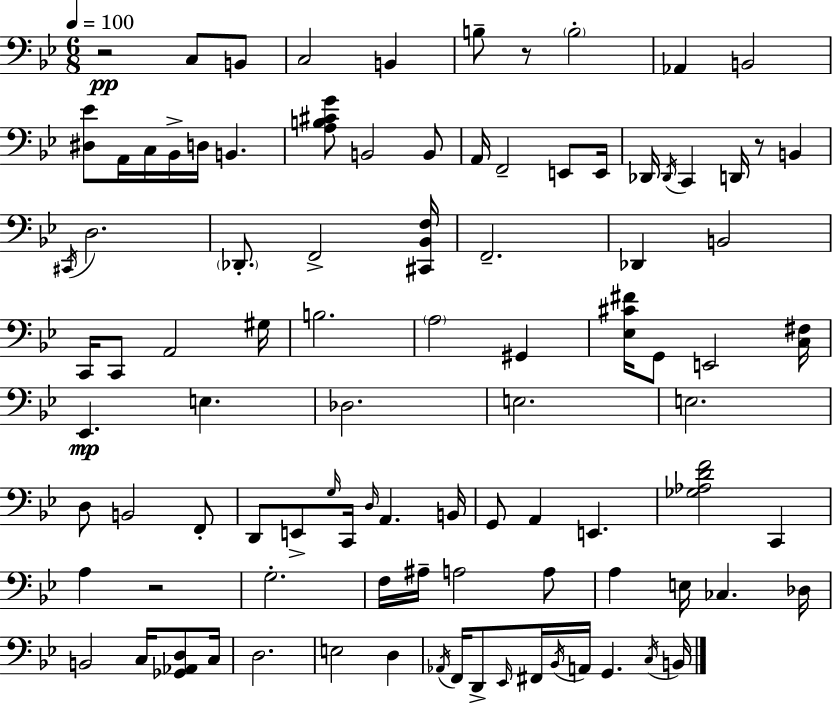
{
  \clef bass
  \numericTimeSignature
  \time 6/8
  \key g \minor
  \tempo 4 = 100
  r2\pp c8 b,8 | c2 b,4 | b8-- r8 \parenthesize b2-. | aes,4 b,2 | \break <dis ees'>8 a,16 c16 bes,16-> d16 b,4. | <a b cis' g'>8 b,2 b,8 | a,16 f,2-- e,8 e,16 | des,16 \acciaccatura { des,16 } c,4 d,16 r8 b,4 | \break \acciaccatura { cis,16 } d2. | \parenthesize des,8.-. f,2-> <cis, bes, f>16 | f,2.-- | des,4 b,2 | \break c,16 c,8 a,2 gis16 | b2. | \parenthesize a2 gis,4 | <ees cis' fis'>16 g,8 e,2 <c fis>16 | \break ees,4.\mp e4. | des2. | e2. | e2. | \break d8 b,2 f,8-. | d,8 e,8-> \grace { g16 } c,16 \grace { d16 } a,4. b,16 | g,8 a,4 e,4. | <ges aes d' f'>2 c,4 | \break a4 r2 | g2.-. | f16 ais16-- a2 a8 | a4 e16 ces4. des16 | \break b,2 c16 <ges, aes, d>8 c16 | d2. | e2 d4 | \acciaccatura { aes,16 } f,16 d,8-> \grace { ees,16 } fis,16 \acciaccatura { bes,16 } a,16 g,4. \acciaccatura { c16 } b,16 | \break \bar "|."
}